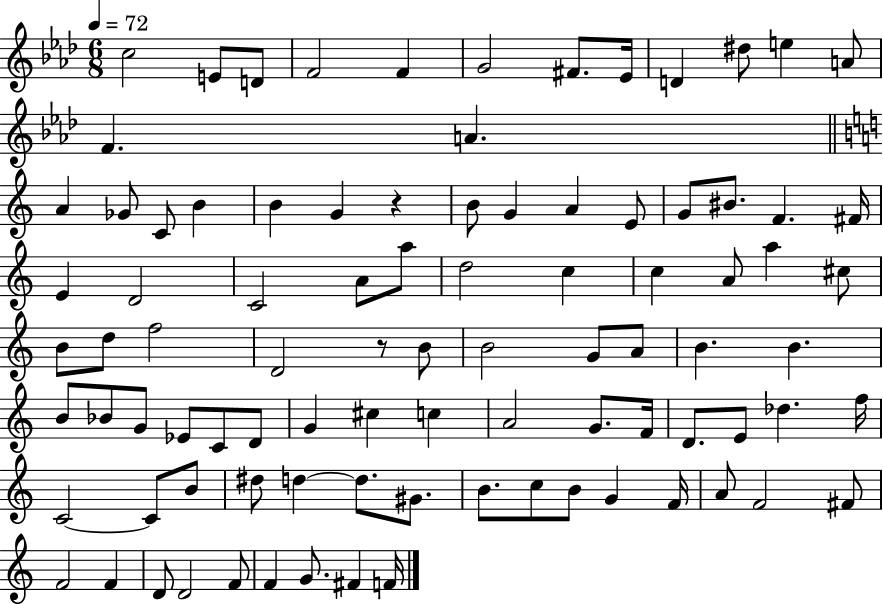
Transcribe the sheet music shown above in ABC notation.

X:1
T:
M:6/8
L:1/8
Q:1/4=72
K:Ab
c4 =E =D | F4 F2 | G4 ^F3/2 E/2 | =D2 ^d =e2 =A |
F3 =A3 ||
K:C
A2 _G C B2 | B2 G2 z2 | B G2 A2 E | G ^B3/2 F3 ^F/2 |
E2 D4 | C4 A a | d4 c2 | c2 A a2 ^c |
B d f4 | D4 z B | B4 G A | B3 B3 |
B _B G _E C D | G2 ^c2 =c2 | A4 G3/2 F/2 | D3/2 E _d3 f/2 |
C4- C B | ^d =d2- =d3/2 ^G3/2 | B3/2 c B G2 F/2 | A F4 ^F |
F4 F2 | D D4 F | F2 G3/2 ^F2 =F/2 |]